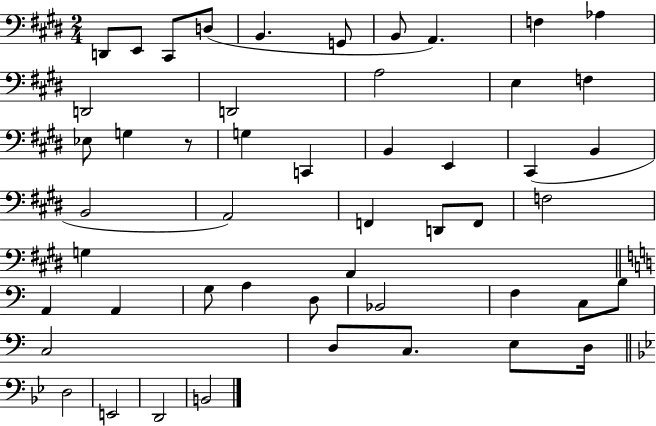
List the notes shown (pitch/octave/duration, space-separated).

D2/e E2/e C#2/e D3/e B2/q. G2/e B2/e A2/q. F3/q Ab3/q D2/h D2/h A3/h E3/q F3/q Eb3/e G3/q R/e G3/q C2/q B2/q E2/q C#2/q B2/q B2/h A2/h F2/q D2/e F2/e F3/h G3/q A2/q A2/q A2/q G3/e A3/q D3/e Bb2/h F3/q C3/e B3/e C3/h D3/e C3/e. E3/e D3/s D3/h E2/h D2/h B2/h